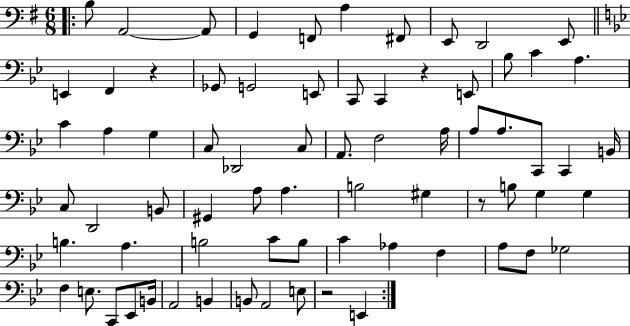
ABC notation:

X:1
T:
M:6/8
L:1/8
K:G clef=bass
|: B, A,,4- A,, | G,,2 =F,, A,2 ^F,, | E,, D,,4 E,, ||
K:Gm clef=bass
=E,,2 F,,2 z2 | _G,, =G,,4 =E,, | C,, C,,2 z2 =E,, | B, C2 A,3 |
C2 A,2 G,2 | C, _D,,4 C, | A,,3/2 F,4 A,/2 | A, A,3/2 C,, C,,2 =B,,/2 |
C, D,,4 =B,, | ^G,,2 A, A,3 | =B,4 ^G,2 | z =B, G,2 G,2 |
=B,3 A,3 | =B,4 C =B, | C2 _A,2 F,2 | A, F, _G,4 |
F,2 =E,3/2 C,, _E,, =B,,/2 | A,,4 =B,,2 | =B,, A,,4 =E, | z4 =E,,2 :|